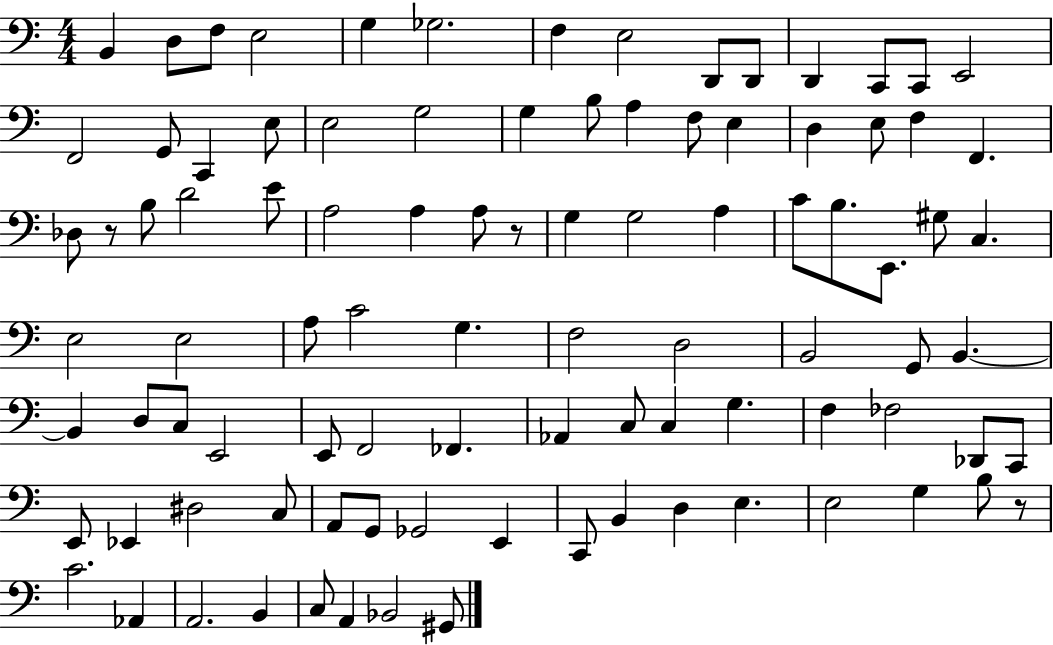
X:1
T:
M:4/4
L:1/8
K:C clef=bass
B,,2 D, F, E,4 | G,2 _G,6 | F,2 E,4 D,, D,, | D,,2 C,, C,, E,,4 |
F,,4 G,, C,,2 E, | E,4 G,4 | G,2 B, A,2 F, E,2 | D,2 E, F,2 F,,3 |
_D, z B, =D4 E | A,4 A,2 A, z | G,2 G,4 A,2 | C B,3/2 E,,3/2 ^G, C,3 |
E,4 E,4 | A, C4 G,3 | F,4 D,4 | B,,4 G,, B,,3- |
B,,2 D, C, E,,4 | E,, F,,4 _F,,3 | _A,,2 C, C,2 G,3 | F,2 _F,4 _D,, C,, |
E,, _E,,2 ^D,4 C, | A,, G,, _G,,4 E,,2 | C,, B,,2 D,2 E,3 | E,4 G,2 B, z |
C6 _A,,2 | A,,6 B,,2 | C, A,,2 _B,,4 ^G,, |]